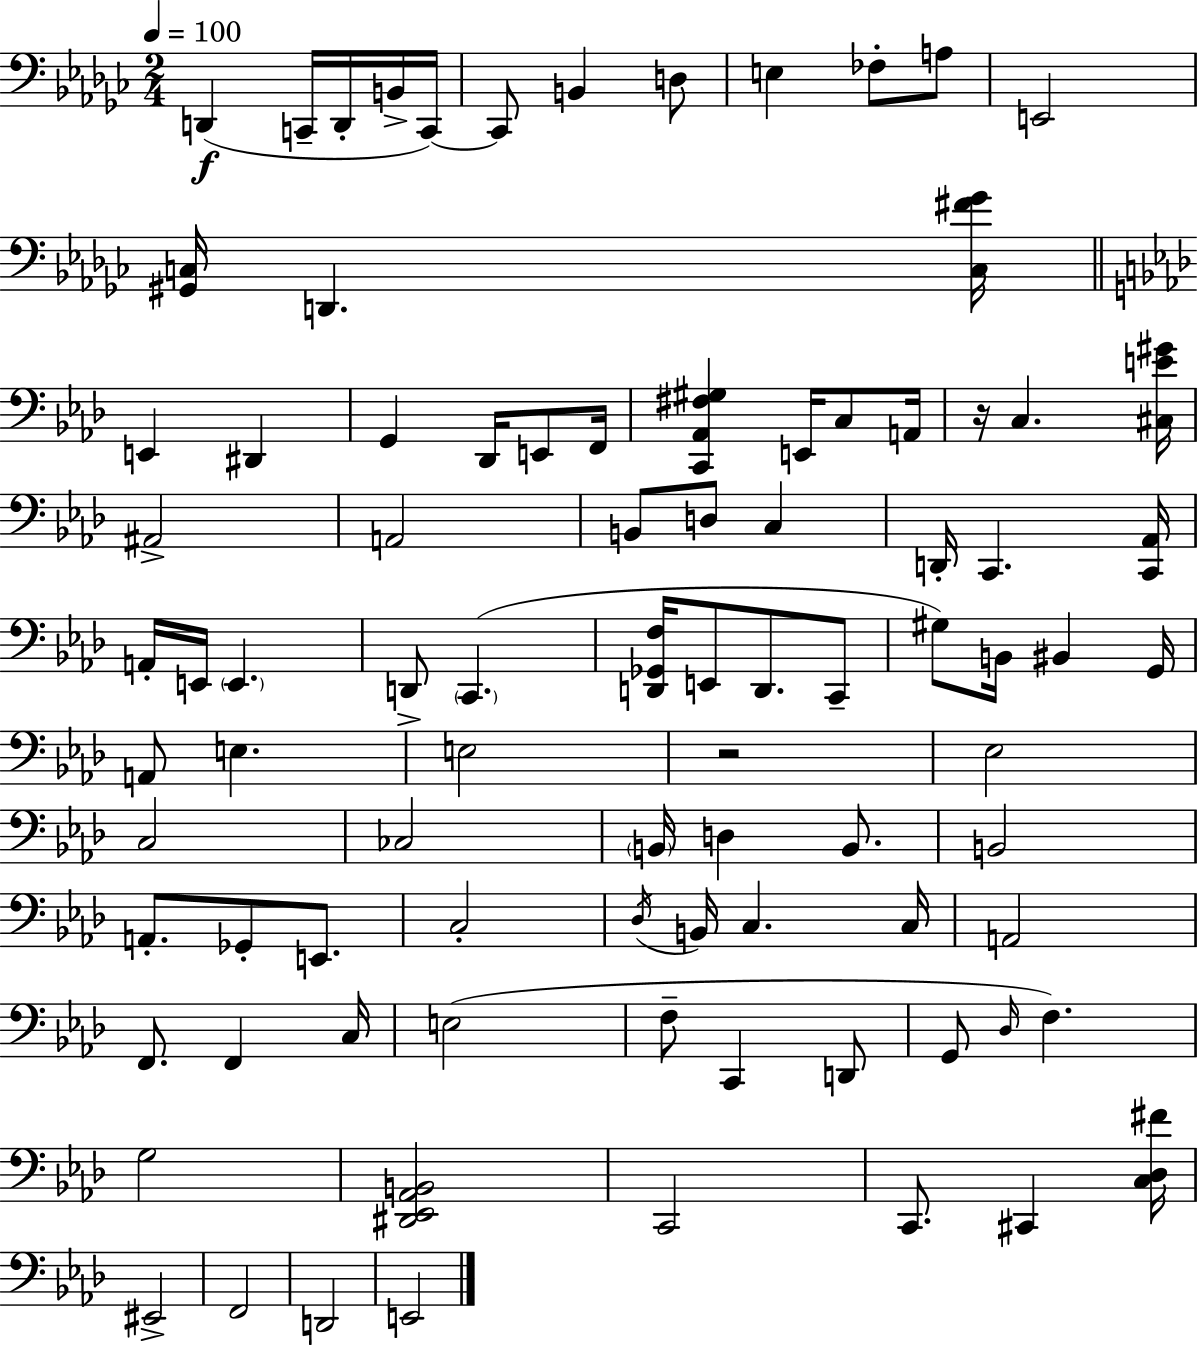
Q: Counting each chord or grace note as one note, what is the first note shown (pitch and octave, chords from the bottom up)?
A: D2